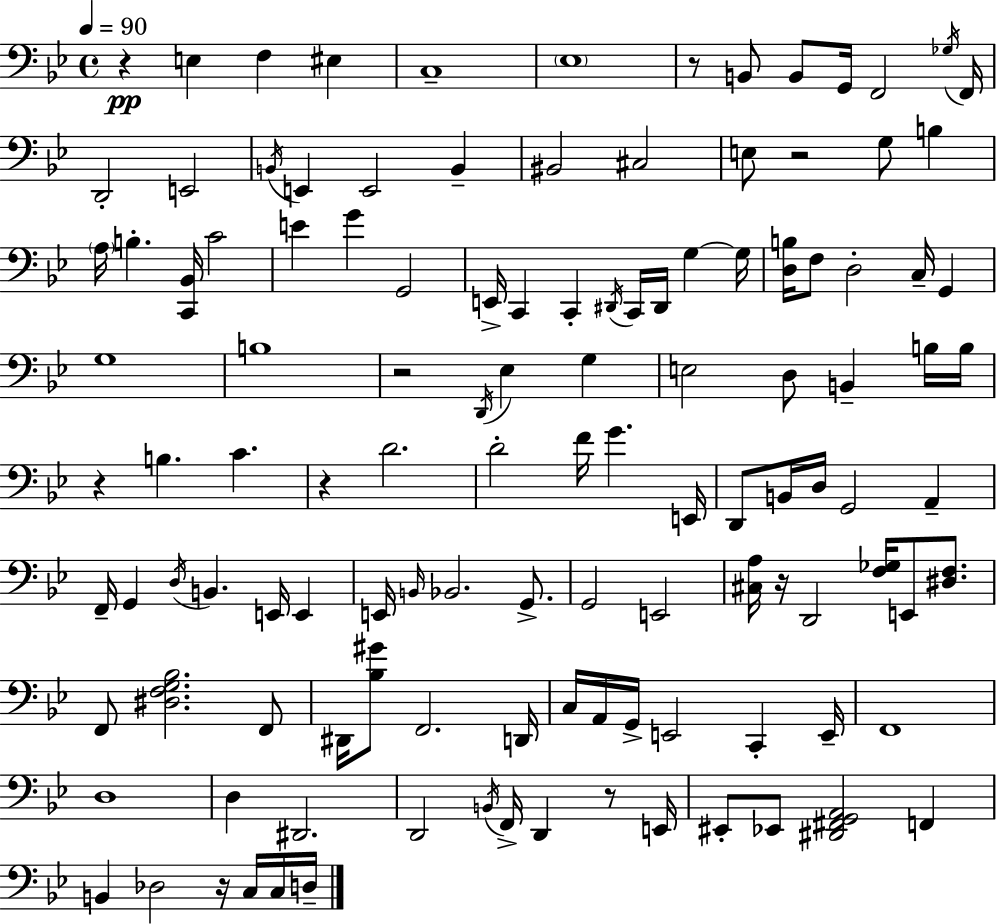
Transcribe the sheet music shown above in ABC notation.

X:1
T:
M:C
L:1/8
Q:1/4=90
K:Gm clef=bass
!pp!z2 =E,2 F,2 ^E,2 | !tenuto!C,8 | E,8 | z =B,, =B,, G,,/2 F,,4 {/_G,/2} F,,/2 |
.D,,4 =E,,4 | {/=B,,/2} =E,,2 =E,,4 !tenuto!=B,,2 | ^B,,4 ^C,4 | =E, z4 G, =B,2 |
A,/2 .=B,3 [C,,_B,,]/2 C4 | =E2 G2 G,,4 | !accent!=E,,/2 C,,2 .C,,2 {/^D,,/2} C,,/2 ^D,,/2 G,2- G,/2 | [D,=B,]/2 F, .D,4 !tenuto!C,/2 G,,2 |
G,8 | =B,8 | z4 {/D,,/2} E,2 G,2 | =E,4 D, !tenuto!=B,,2 =B,/2 =B,/2 |
z2 =B,3 C3 | z2 D6 | .D4 F/2 G3 =E,,/2 | D,, =B,,/2 D,/2 G,,4 !tenuto!A,,2 |
!tenuto!F,,/2 G,,2 {/D,/2} =B,,3 =E,,/2 =E,,2 | =E,,/2 {=B,,/2} _B,,6 !accent!G,,3/2 | G,,4 =E,,4 | [^C,A,]/2 z/2 D,,4 [F,_G,]/2 =E,, [^D,F,]3/2 |
F,, [^D,F,G,B,]6 F,, | ^D,,/2 [B,^G] F,,6 =D,,/2 | C,/2 A,,/2 !accent!G,,/2 =E,,4 .C,,2 !tenuto!=E,,/2 | F,,8 |
D,8 | D,2 ^D,,6 | D,,4 {/=B,,/2} !accent!F,,/2 D,,2 z =E,,/2 | .^E,, _E,, [^D,,^F,,G,,A,,]4 =F,,2 |
=B,,2 _D,4 z/2 C,/2 C,/2 !tenuto!=D,/2 |]